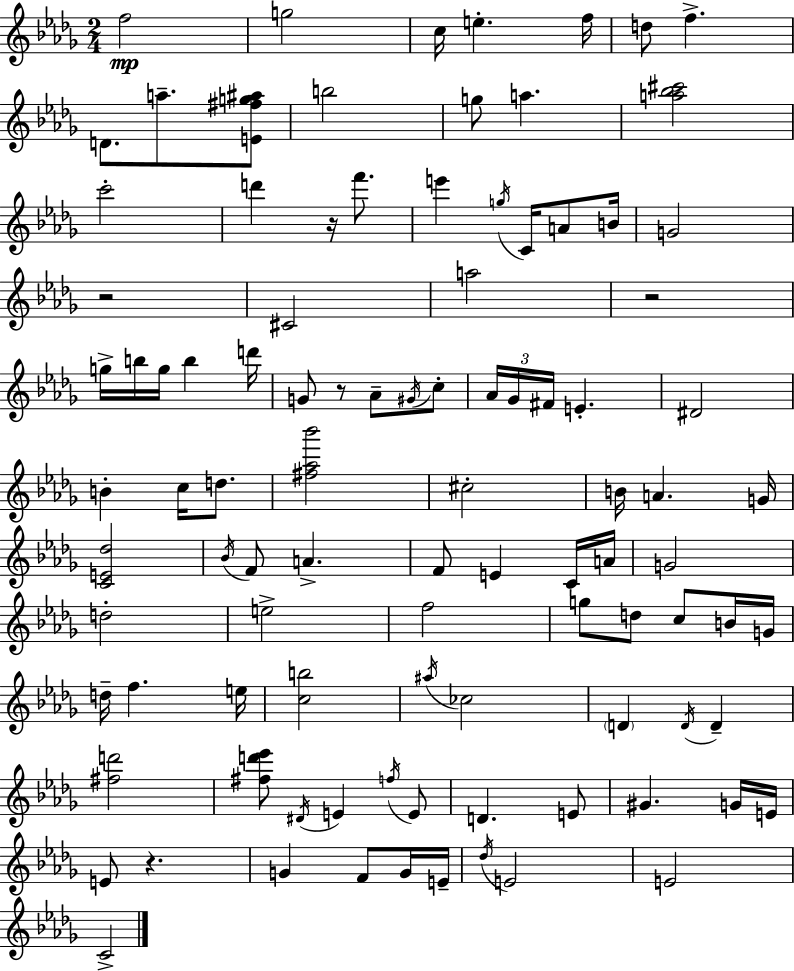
X:1
T:
M:2/4
L:1/8
K:Bbm
!mp!f4 | =g4 | c/2 .=e3 f/2 | =d !accent!f3 |
=D3/2 !tenuto!=a3/2 [=E^f=g^a] | =b4 | =g =a3 | [=ab^c']4 |
.c'4 | =d'2 z/2 f'3/2 | =e'2 {/=g/2} C/2 =A =B/2 | =G4 |
z4 | ^C4 | =a4 | z4 |
!accent!=g/2 =b/2 =g/2 =b2 =d'/2 | =G z !tenuto!A {/^G/2} .c | (3A/2 G/2 ^F/2 .=E3 | ^D4 |
.=B2 c/2 =d3/2 | [^fab']4 | .^c4 | =B/2 =A3 =G/2 |
[C=Ed]4 | {/B/2} F !accent!=A3 | F =E2 C/2 =A/2 | =G4 |
.=d4 | !accent!=e4 | f4 | =g =d c =B/2 =G/2 |
!tenuto!=d/2 f3 =e/2 | [c=b]4 | {/^a/2} _c4 | =D2 {/=D/2} !tenuto!=D2 |
[^f=d']4 | [^f=d'e'] {/^D/2} =E2 {/=f/2} =E | =D3 =E | ^G3 =G/2 =E/2 |
=E z3 | =G2 F =G/2 !tenuto!=E/2 | {/d/2} =E4 | =E4 |
!accent!C4 |]